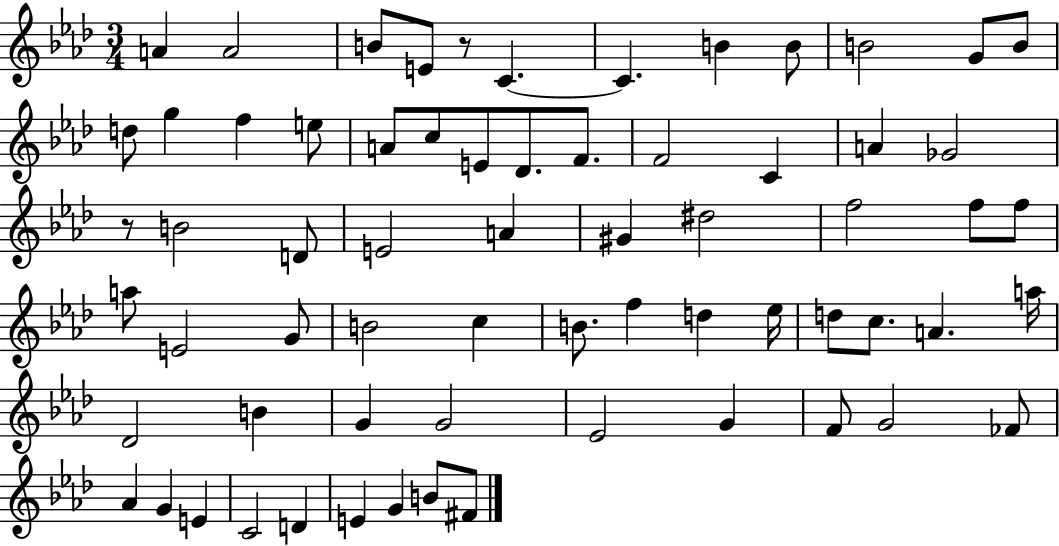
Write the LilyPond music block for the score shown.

{
  \clef treble
  \numericTimeSignature
  \time 3/4
  \key aes \major
  a'4 a'2 | b'8 e'8 r8 c'4.~ | c'4. b'4 b'8 | b'2 g'8 b'8 | \break d''8 g''4 f''4 e''8 | a'8 c''8 e'8 des'8. f'8. | f'2 c'4 | a'4 ges'2 | \break r8 b'2 d'8 | e'2 a'4 | gis'4 dis''2 | f''2 f''8 f''8 | \break a''8 e'2 g'8 | b'2 c''4 | b'8. f''4 d''4 ees''16 | d''8 c''8. a'4. a''16 | \break des'2 b'4 | g'4 g'2 | ees'2 g'4 | f'8 g'2 fes'8 | \break aes'4 g'4 e'4 | c'2 d'4 | e'4 g'4 b'8 fis'8 | \bar "|."
}